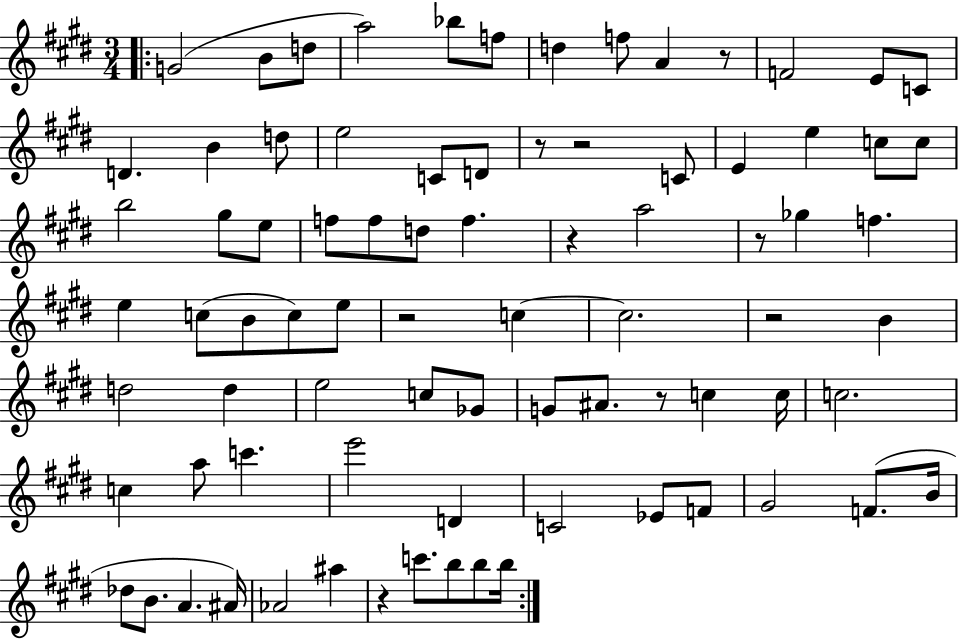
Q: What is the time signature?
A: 3/4